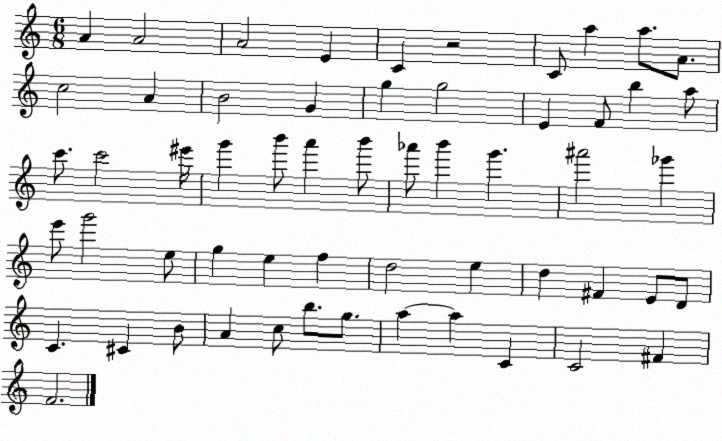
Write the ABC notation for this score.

X:1
T:
M:6/8
L:1/8
K:C
A2 A4 | A4 E2 | C2 z4 | C a2 a3/2 A3/2 |
c4 A2 | B4 G2 | g2 g4 | E2 F b2 a |
c'3/2 c'4 ^e'/2 | g'2 b' a'2 b' | _a' b'2 g'3 | ^a'4 _g'2 |
e' g'4 e | g2 e2 f2 | d4 e2 | d2 ^F2 E D |
C3 ^C2 B | A2 c b3/2 g3/2 | a2- a2 C2 | C4 ^F2 |
F6 |]